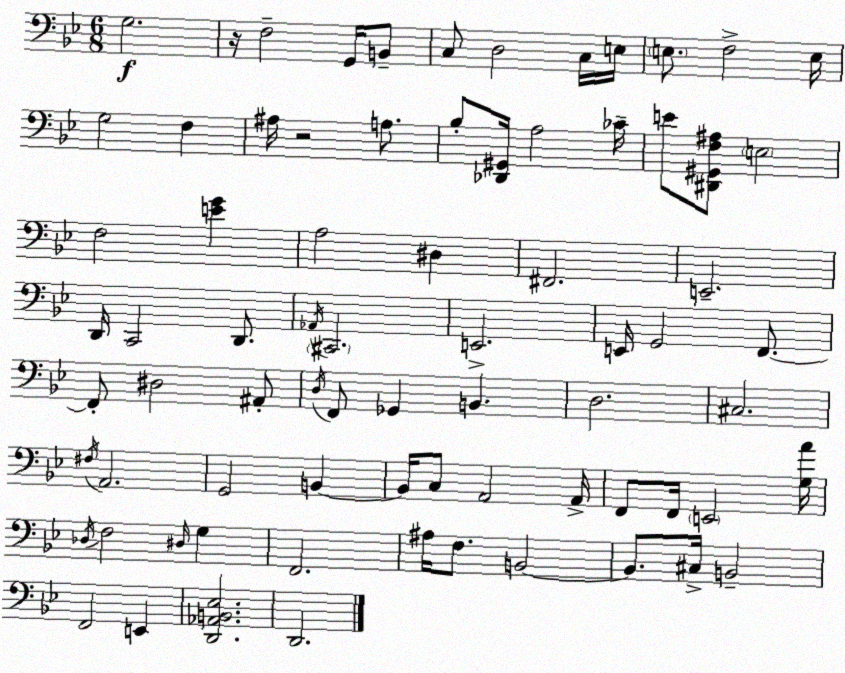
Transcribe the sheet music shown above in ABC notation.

X:1
T:
M:6/8
L:1/8
K:Gm clef=bass
!f!G,6 | z/2 !tenuto!F,4 G,,/2 !tenuto!=B,, | C, D,4 C,/2 =E,/2 | =E,3/2 !accent!F,4 =E,/2 |
G,4 F,2 | ^A,/2 z4 =A,3/2 | .B, [_D,,^G,,]/2 A,4 !tenuto!_C/2 | =E [^D,,^G,,F,^A,] =E,4 |
F,4 [=EG]2 | A,4 ^D,2 | ^F,,6 | !tenuto!=E,,6 |
D,,/2 C,,4 D,,3/2 | {/_A,,/2} ^C,,6 | !accent!=E,,6 | =E,,/2 G,,4 F,,3/2- |
.F,, ^D,4 .^A,, | {/D,/2} F,, _G,,2 =B,,3 | D,6 | ^C,6 |
{/^F,/2} A,,6 | G,,4 =B,,2- | =B,,/2 C, A,,4 !accent!A,,/2 | F,, F,,/2 =E,,4 [G,A]/2 |
{/_D,/2} F,4 {^D,/2} G,2 | F,,6 | ^A,/2 F,3/2 =B,,4- | =B,,3/2 !accent!^C,/2 !tenuto!=B,,4 |
F,,4 =E,,2 | [D,,_A,,=B,,E,]6 | D,,6 |]